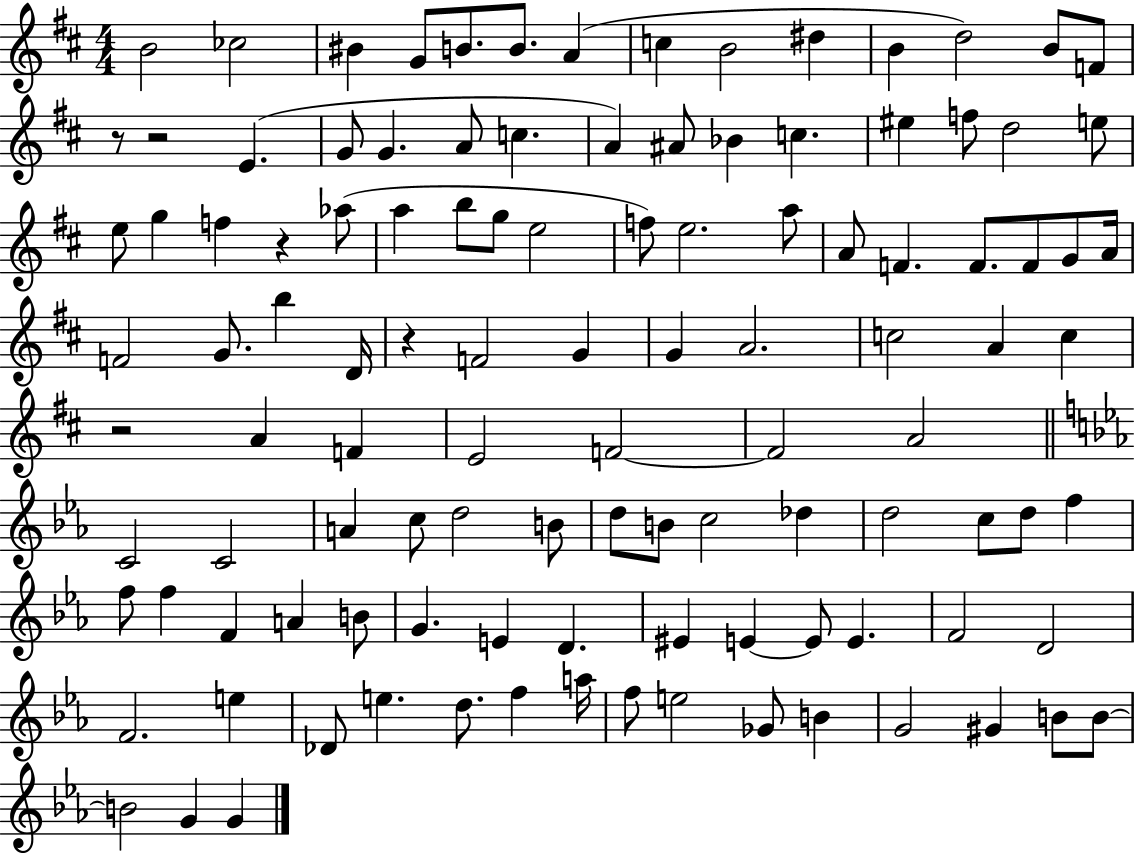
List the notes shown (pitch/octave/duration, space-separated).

B4/h Cb5/h B#4/q G4/e B4/e. B4/e. A4/q C5/q B4/h D#5/q B4/q D5/h B4/e F4/e R/e R/h E4/q. G4/e G4/q. A4/e C5/q. A4/q A#4/e Bb4/q C5/q. E#5/q F5/e D5/h E5/e E5/e G5/q F5/q R/q Ab5/e A5/q B5/e G5/e E5/h F5/e E5/h. A5/e A4/e F4/q. F4/e. F4/e G4/e A4/s F4/h G4/e. B5/q D4/s R/q F4/h G4/q G4/q A4/h. C5/h A4/q C5/q R/h A4/q F4/q E4/h F4/h F4/h A4/h C4/h C4/h A4/q C5/e D5/h B4/e D5/e B4/e C5/h Db5/q D5/h C5/e D5/e F5/q F5/e F5/q F4/q A4/q B4/e G4/q. E4/q D4/q. E#4/q E4/q E4/e E4/q. F4/h D4/h F4/h. E5/q Db4/e E5/q. D5/e. F5/q A5/s F5/e E5/h Gb4/e B4/q G4/h G#4/q B4/e B4/e B4/h G4/q G4/q